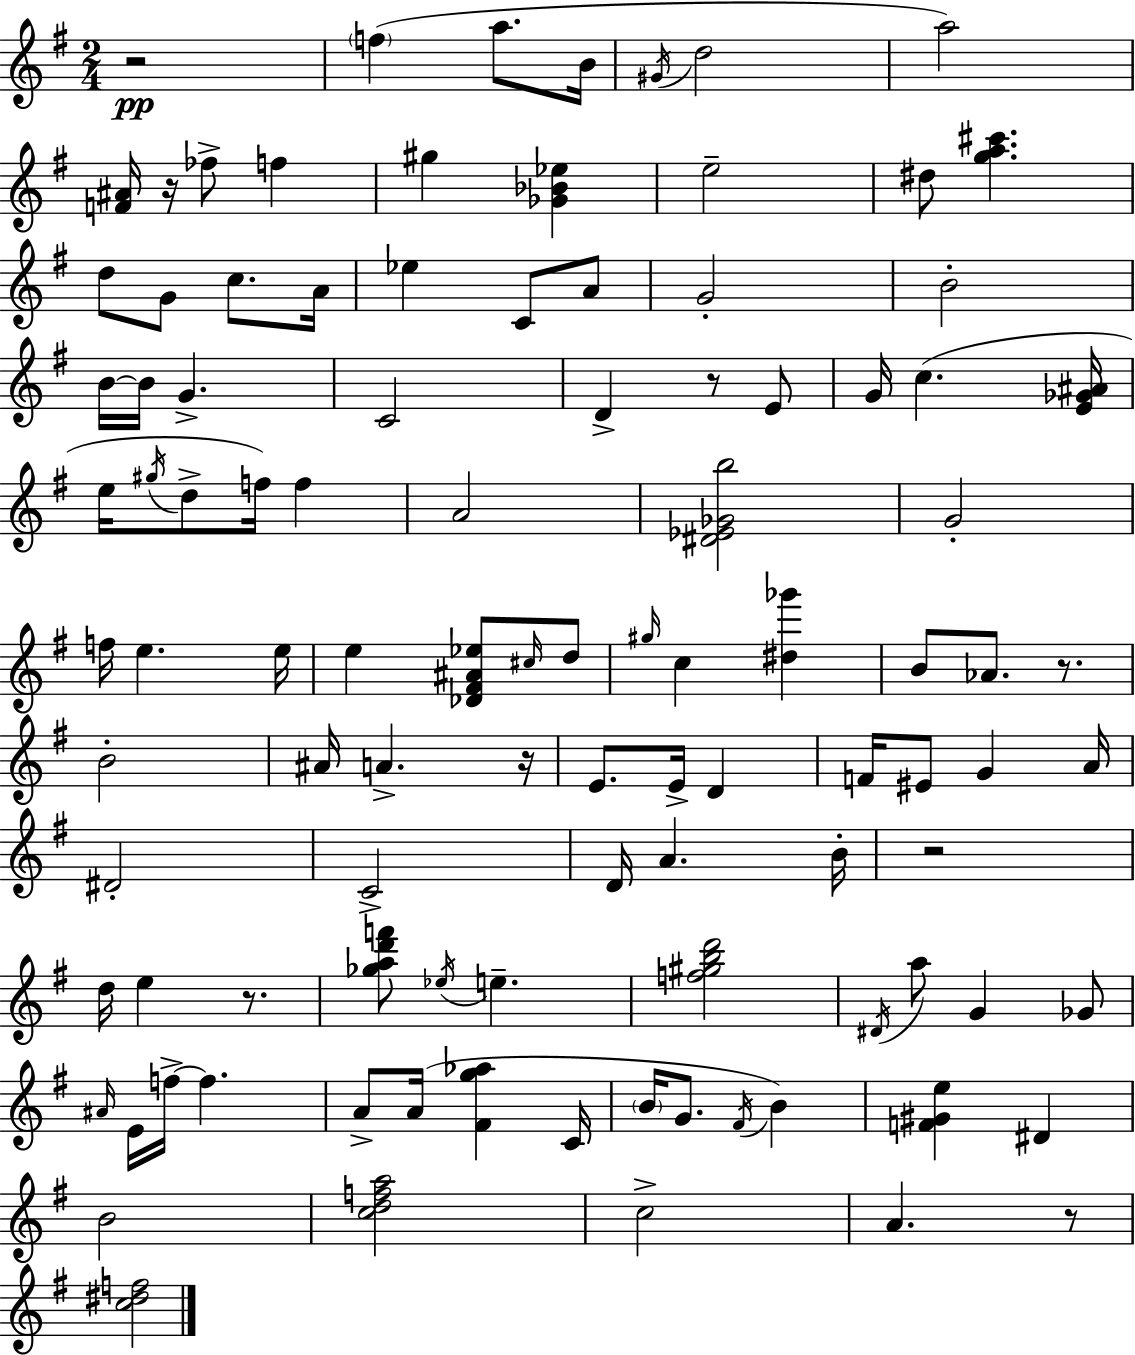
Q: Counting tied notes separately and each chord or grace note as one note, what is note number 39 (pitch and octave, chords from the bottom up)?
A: [D#4,Eb4,Gb4,B5]